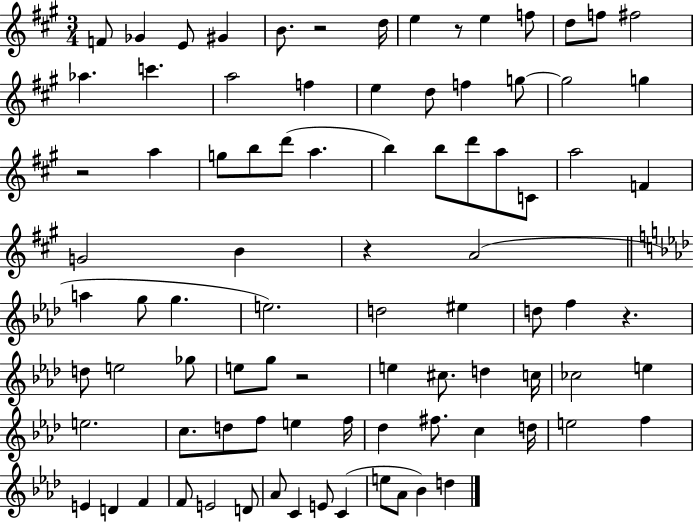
{
  \clef treble
  \numericTimeSignature
  \time 3/4
  \key a \major
  f'8 ges'4 e'8 gis'4 | b'8. r2 d''16 | e''4 r8 e''4 f''8 | d''8 f''8 fis''2 | \break aes''4. c'''4. | a''2 f''4 | e''4 d''8 f''4 g''8~ | g''2 g''4 | \break r2 a''4 | g''8 b''8 d'''8( a''4. | b''4) b''8 d'''8 a''8 c'8 | a''2 f'4 | \break g'2 b'4 | r4 a'2( | \bar "||" \break \key aes \major a''4 g''8 g''4. | e''2.) | d''2 eis''4 | d''8 f''4 r4. | \break d''8 e''2 ges''8 | e''8 g''8 r2 | e''4 cis''8. d''4 c''16 | ces''2 e''4 | \break e''2. | c''8. d''8 f''8 e''4 f''16 | des''4 fis''8. c''4 d''16 | e''2 f''4 | \break e'4 d'4 f'4 | f'8 e'2 d'8 | aes'8 c'4 e'8 c'4( | e''8 aes'8 bes'4) d''4 | \break \bar "|."
}